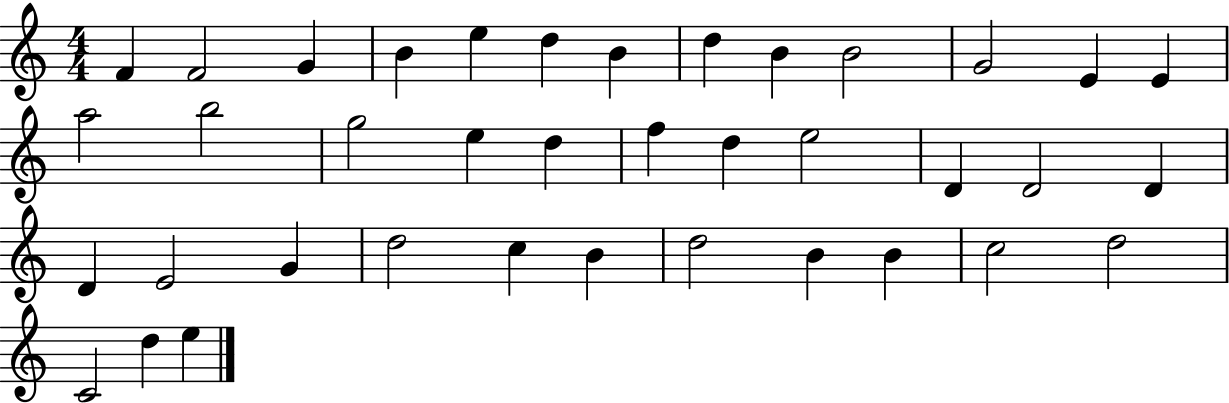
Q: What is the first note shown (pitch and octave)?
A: F4